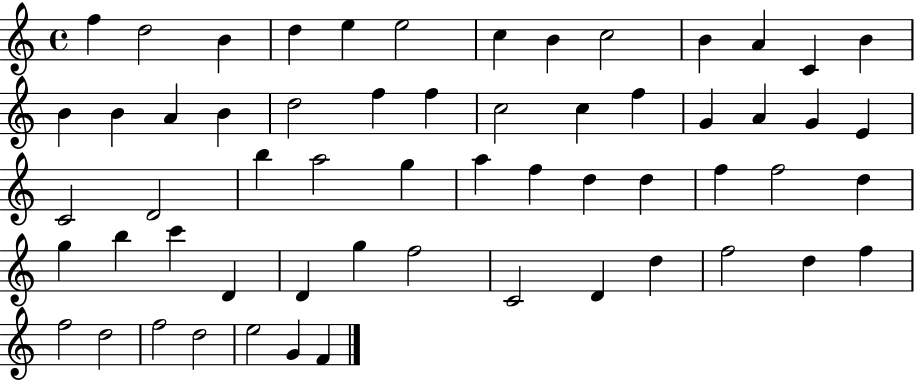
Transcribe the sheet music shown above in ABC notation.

X:1
T:
M:C
L:1/8
K:C
f2 d4 B2 | d2 e2 e4 | c2 B2 c4 | B2 A2 C2 B2 |
B2 B2 A2 B2 | d4 f2 f2 | c4 c2 f2 | G2 A2 G2 E2 |
C4 D4 | b2 a4 g2 | a2 f2 d2 d2 | f2 f4 d2 |
g2 b2 c'2 D2 | D2 g2 f4 | C4 D2 d2 | f4 d2 f2 |
f4 d4 | f4 d4 | e4 G2 F2 |]